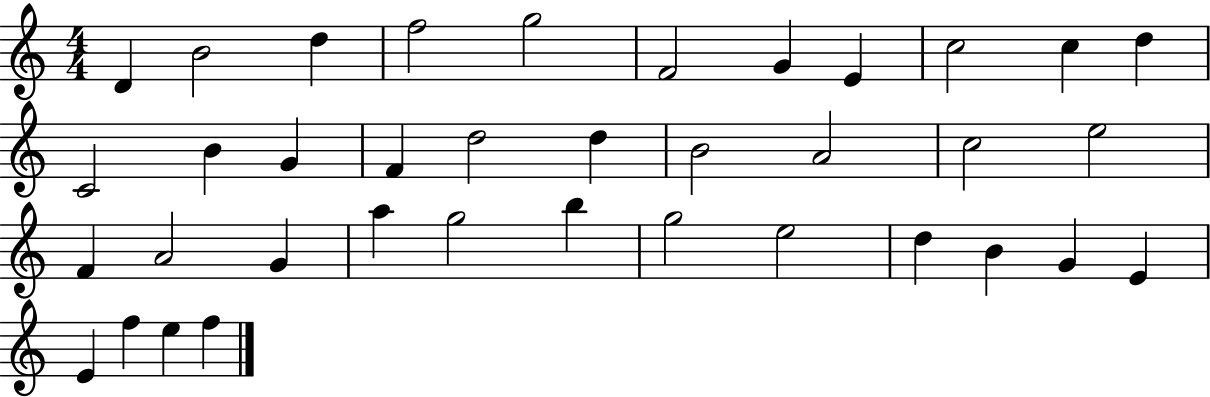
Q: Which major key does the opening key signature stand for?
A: C major